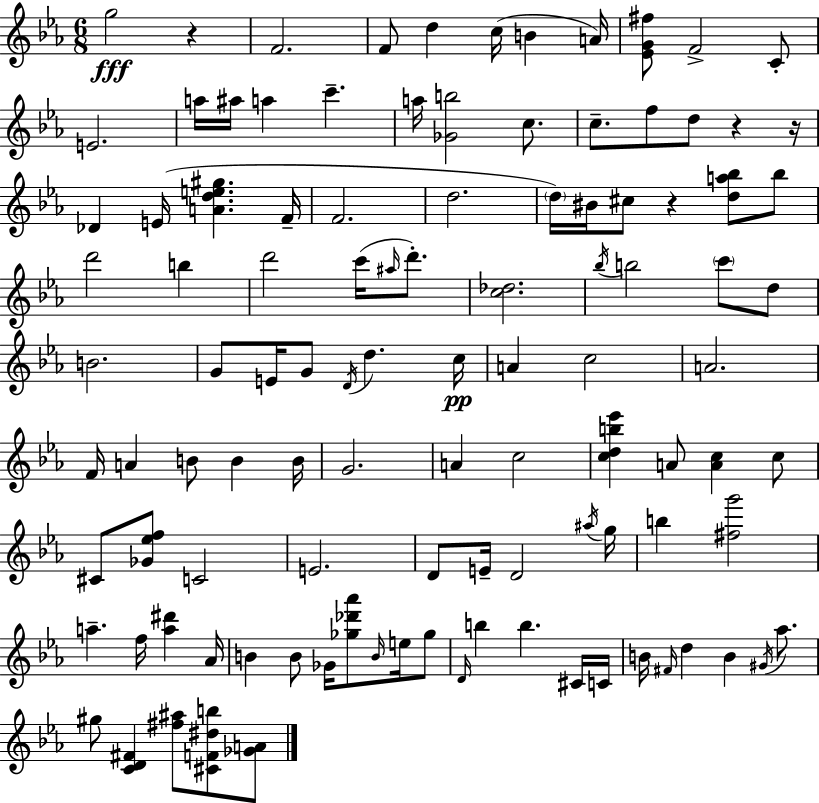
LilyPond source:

{
  \clef treble
  \numericTimeSignature
  \time 6/8
  \key ees \major
  g''2\fff r4 | f'2. | f'8 d''4 c''16( b'4 a'16) | <ees' g' fis''>8 f'2-> c'8-. | \break e'2. | a''16 ais''16 a''4 c'''4.-- | a''16 <ges' b''>2 c''8. | c''8.-- f''8 d''8 r4 r16 | \break des'4 e'16( <a' d'' e'' gis''>4. f'16-- | f'2. | d''2. | \parenthesize d''16) bis'16 cis''8 r4 <d'' a'' bes''>8 bes''8 | \break d'''2 b''4 | d'''2 c'''16( \grace { ais''16 } d'''8.-.) | <c'' des''>2. | \acciaccatura { bes''16 } b''2 \parenthesize c'''8 d''8 | \break b'2. | g'8 e'16 g'8 \acciaccatura { d'16 } d''4. c''16\pp | a'4 c''2 | a'2. | \break f'16 a'4 b'8 b'4 b'16 | g'2. | a'4 c''2 | <c'' d'' b'' ees'''>4 a'8 <a' c''>4 c''8 | \break cis'8 <ges' ees'' f''>8 c'2 | e'2. | d'8 e'16-- d'2 \acciaccatura { ais''16 } g''16 | b''4 <fis'' g'''>2 | \break a''4.-- f''16 <a'' dis'''>4 aes'16 | b'4 b'8 ges'16 <ges'' des''' aes'''>8 \grace { b'16 } e''16 ges''8 | \grace { d'16 } b''4 b''4. cis'16 c'16 | b'16 \grace { fis'16 } d''4 b'4 \acciaccatura { gis'16 } aes''8. | \break gis''8 <c' d' fis'>4 <fis'' ais''>8 <cis' f' dis'' b''>8 <ges' a'>8 | \bar "|."
}